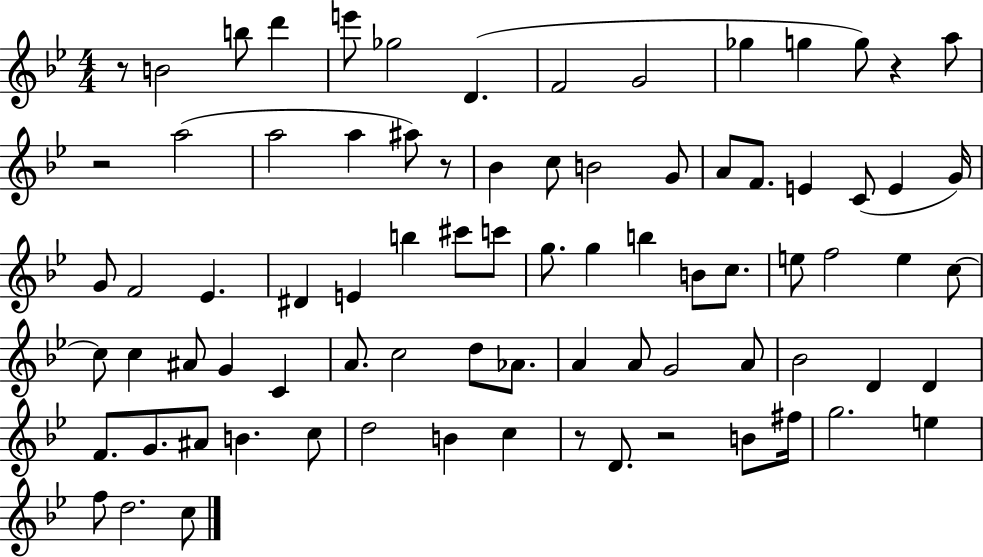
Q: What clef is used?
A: treble